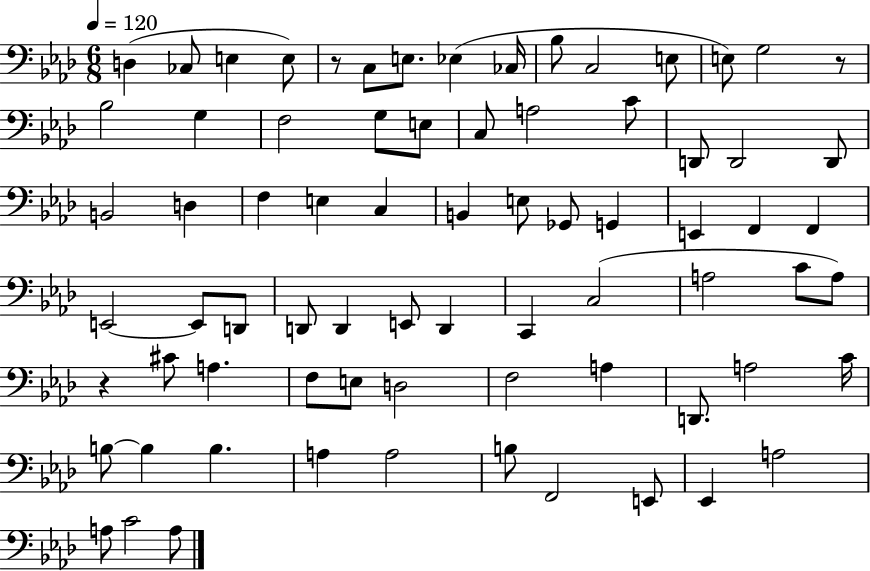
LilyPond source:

{
  \clef bass
  \numericTimeSignature
  \time 6/8
  \key aes \major
  \tempo 4 = 120
  d4( ces8 e4 e8) | r8 c8 e8. ees4( ces16 | bes8 c2 e8 | e8) g2 r8 | \break bes2 g4 | f2 g8 e8 | c8 a2 c'8 | d,8 d,2 d,8 | \break b,2 d4 | f4 e4 c4 | b,4 e8 ges,8 g,4 | e,4 f,4 f,4 | \break e,2~ e,8 d,8 | d,8 d,4 e,8 d,4 | c,4 c2( | a2 c'8 a8) | \break r4 cis'8 a4. | f8 e8 d2 | f2 a4 | d,8. a2 c'16 | \break b8~ b4 b4. | a4 a2 | b8 f,2 e,8 | ees,4 a2 | \break a8 c'2 a8 | \bar "|."
}